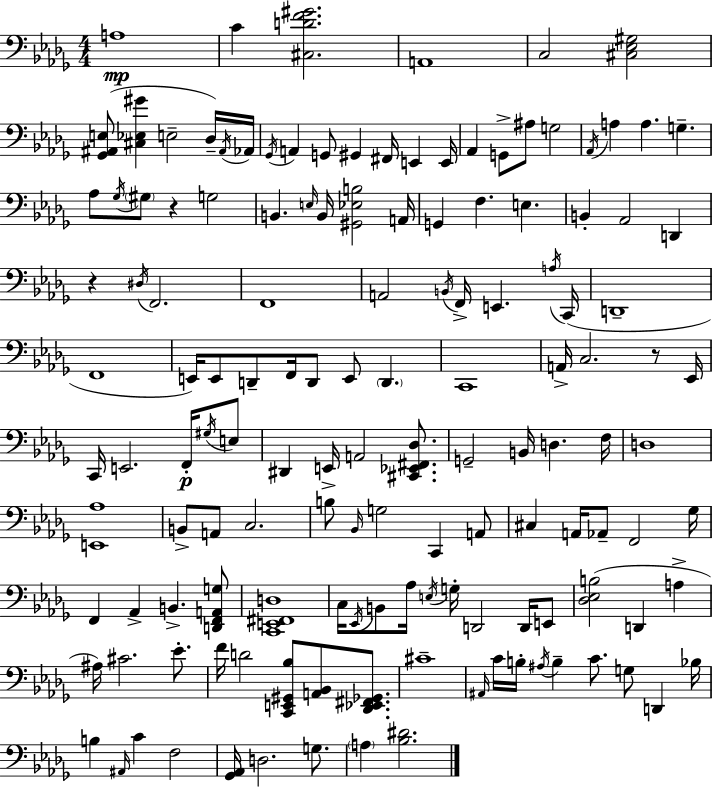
{
  \clef bass
  \numericTimeSignature
  \time 4/4
  \key bes \minor
  a1\mp | c'4 <cis d' f' gis'>2. | a,1 | c2 <cis ees gis>2 | \break <ges, ais, e>8( <cis ees gis'>4 e2-- des16--) \acciaccatura { ais,16 } aes,16 | \acciaccatura { ges,16 } a,4 g,8 gis,4 fis,16 e,4 e,16 | aes,4 g,8-> ais8 g2 | \acciaccatura { aes,16 } a4 a4. g4.-- | \break aes8 \acciaccatura { ges16 } \parenthesize gis8 r4 g2 | b,4. \grace { e16 } b,16 <gis, ees b>2 a,16 | g,4 f4. e4. | b,4-. aes,2 d,4 | \break r4 \acciaccatura { dis16 } f,2. | f,1 | a,2 \acciaccatura { b,16 } f,16-> e,4. \acciaccatura { a16 } c,16( | d,1-- | \break f,1 | e,16) e,8 d,8-- f,16 d,8 e,8 \parenthesize d,4. | c,1 | a,16-> c2. r8 ees,16 | \break c,16 e,2. f,16-.\p \acciaccatura { gis16 } e8 | dis,4 e,16-> a,2 <cis, ees, fis, des>8. | g,2-- b,16 d4. f16 | d1 | \break <e, aes>1 | b,8-> a,8 c2. | b8 \grace { bes,16 } g2 c,4 a,8 | cis4 a,16 aes,8-- f,2 ges16 | \break f,4 aes,4-> b,4.-> <d, f, a, g>8 | <c, e, fis, d>1 | c16 \acciaccatura { ees,16 } b,8 aes16 \acciaccatura { e16 } g16-. d,2 d,16 e,8 | <des ees b>2( d,4 a4-> | \break ais16) cis'2. ees'8.-. | f'16 d'2 <c, e, gis, bes>8 <a, bes,>8 <des, ees, fis, ges,>8. | cis'1-- | \grace { ais,16 } c'16 b16-. \acciaccatura { ais16 } b4-- c'8. g8 d,4 bes16 | \break b4 \grace { ais,16 } c'4 f2 | <ges, aes,>16 d2. g8. | \parenthesize a4 <bes dis'>2. | \bar "|."
}